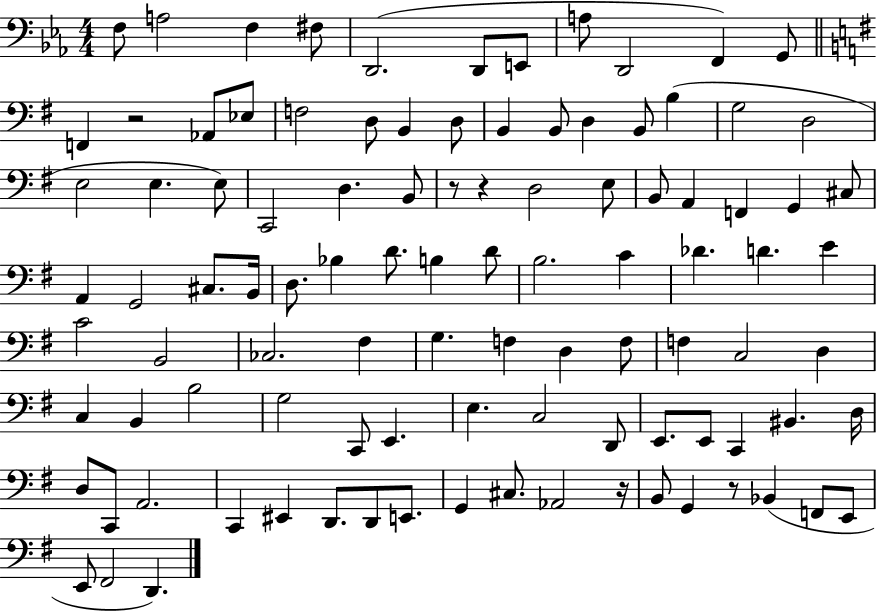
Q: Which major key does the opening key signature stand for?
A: Eb major